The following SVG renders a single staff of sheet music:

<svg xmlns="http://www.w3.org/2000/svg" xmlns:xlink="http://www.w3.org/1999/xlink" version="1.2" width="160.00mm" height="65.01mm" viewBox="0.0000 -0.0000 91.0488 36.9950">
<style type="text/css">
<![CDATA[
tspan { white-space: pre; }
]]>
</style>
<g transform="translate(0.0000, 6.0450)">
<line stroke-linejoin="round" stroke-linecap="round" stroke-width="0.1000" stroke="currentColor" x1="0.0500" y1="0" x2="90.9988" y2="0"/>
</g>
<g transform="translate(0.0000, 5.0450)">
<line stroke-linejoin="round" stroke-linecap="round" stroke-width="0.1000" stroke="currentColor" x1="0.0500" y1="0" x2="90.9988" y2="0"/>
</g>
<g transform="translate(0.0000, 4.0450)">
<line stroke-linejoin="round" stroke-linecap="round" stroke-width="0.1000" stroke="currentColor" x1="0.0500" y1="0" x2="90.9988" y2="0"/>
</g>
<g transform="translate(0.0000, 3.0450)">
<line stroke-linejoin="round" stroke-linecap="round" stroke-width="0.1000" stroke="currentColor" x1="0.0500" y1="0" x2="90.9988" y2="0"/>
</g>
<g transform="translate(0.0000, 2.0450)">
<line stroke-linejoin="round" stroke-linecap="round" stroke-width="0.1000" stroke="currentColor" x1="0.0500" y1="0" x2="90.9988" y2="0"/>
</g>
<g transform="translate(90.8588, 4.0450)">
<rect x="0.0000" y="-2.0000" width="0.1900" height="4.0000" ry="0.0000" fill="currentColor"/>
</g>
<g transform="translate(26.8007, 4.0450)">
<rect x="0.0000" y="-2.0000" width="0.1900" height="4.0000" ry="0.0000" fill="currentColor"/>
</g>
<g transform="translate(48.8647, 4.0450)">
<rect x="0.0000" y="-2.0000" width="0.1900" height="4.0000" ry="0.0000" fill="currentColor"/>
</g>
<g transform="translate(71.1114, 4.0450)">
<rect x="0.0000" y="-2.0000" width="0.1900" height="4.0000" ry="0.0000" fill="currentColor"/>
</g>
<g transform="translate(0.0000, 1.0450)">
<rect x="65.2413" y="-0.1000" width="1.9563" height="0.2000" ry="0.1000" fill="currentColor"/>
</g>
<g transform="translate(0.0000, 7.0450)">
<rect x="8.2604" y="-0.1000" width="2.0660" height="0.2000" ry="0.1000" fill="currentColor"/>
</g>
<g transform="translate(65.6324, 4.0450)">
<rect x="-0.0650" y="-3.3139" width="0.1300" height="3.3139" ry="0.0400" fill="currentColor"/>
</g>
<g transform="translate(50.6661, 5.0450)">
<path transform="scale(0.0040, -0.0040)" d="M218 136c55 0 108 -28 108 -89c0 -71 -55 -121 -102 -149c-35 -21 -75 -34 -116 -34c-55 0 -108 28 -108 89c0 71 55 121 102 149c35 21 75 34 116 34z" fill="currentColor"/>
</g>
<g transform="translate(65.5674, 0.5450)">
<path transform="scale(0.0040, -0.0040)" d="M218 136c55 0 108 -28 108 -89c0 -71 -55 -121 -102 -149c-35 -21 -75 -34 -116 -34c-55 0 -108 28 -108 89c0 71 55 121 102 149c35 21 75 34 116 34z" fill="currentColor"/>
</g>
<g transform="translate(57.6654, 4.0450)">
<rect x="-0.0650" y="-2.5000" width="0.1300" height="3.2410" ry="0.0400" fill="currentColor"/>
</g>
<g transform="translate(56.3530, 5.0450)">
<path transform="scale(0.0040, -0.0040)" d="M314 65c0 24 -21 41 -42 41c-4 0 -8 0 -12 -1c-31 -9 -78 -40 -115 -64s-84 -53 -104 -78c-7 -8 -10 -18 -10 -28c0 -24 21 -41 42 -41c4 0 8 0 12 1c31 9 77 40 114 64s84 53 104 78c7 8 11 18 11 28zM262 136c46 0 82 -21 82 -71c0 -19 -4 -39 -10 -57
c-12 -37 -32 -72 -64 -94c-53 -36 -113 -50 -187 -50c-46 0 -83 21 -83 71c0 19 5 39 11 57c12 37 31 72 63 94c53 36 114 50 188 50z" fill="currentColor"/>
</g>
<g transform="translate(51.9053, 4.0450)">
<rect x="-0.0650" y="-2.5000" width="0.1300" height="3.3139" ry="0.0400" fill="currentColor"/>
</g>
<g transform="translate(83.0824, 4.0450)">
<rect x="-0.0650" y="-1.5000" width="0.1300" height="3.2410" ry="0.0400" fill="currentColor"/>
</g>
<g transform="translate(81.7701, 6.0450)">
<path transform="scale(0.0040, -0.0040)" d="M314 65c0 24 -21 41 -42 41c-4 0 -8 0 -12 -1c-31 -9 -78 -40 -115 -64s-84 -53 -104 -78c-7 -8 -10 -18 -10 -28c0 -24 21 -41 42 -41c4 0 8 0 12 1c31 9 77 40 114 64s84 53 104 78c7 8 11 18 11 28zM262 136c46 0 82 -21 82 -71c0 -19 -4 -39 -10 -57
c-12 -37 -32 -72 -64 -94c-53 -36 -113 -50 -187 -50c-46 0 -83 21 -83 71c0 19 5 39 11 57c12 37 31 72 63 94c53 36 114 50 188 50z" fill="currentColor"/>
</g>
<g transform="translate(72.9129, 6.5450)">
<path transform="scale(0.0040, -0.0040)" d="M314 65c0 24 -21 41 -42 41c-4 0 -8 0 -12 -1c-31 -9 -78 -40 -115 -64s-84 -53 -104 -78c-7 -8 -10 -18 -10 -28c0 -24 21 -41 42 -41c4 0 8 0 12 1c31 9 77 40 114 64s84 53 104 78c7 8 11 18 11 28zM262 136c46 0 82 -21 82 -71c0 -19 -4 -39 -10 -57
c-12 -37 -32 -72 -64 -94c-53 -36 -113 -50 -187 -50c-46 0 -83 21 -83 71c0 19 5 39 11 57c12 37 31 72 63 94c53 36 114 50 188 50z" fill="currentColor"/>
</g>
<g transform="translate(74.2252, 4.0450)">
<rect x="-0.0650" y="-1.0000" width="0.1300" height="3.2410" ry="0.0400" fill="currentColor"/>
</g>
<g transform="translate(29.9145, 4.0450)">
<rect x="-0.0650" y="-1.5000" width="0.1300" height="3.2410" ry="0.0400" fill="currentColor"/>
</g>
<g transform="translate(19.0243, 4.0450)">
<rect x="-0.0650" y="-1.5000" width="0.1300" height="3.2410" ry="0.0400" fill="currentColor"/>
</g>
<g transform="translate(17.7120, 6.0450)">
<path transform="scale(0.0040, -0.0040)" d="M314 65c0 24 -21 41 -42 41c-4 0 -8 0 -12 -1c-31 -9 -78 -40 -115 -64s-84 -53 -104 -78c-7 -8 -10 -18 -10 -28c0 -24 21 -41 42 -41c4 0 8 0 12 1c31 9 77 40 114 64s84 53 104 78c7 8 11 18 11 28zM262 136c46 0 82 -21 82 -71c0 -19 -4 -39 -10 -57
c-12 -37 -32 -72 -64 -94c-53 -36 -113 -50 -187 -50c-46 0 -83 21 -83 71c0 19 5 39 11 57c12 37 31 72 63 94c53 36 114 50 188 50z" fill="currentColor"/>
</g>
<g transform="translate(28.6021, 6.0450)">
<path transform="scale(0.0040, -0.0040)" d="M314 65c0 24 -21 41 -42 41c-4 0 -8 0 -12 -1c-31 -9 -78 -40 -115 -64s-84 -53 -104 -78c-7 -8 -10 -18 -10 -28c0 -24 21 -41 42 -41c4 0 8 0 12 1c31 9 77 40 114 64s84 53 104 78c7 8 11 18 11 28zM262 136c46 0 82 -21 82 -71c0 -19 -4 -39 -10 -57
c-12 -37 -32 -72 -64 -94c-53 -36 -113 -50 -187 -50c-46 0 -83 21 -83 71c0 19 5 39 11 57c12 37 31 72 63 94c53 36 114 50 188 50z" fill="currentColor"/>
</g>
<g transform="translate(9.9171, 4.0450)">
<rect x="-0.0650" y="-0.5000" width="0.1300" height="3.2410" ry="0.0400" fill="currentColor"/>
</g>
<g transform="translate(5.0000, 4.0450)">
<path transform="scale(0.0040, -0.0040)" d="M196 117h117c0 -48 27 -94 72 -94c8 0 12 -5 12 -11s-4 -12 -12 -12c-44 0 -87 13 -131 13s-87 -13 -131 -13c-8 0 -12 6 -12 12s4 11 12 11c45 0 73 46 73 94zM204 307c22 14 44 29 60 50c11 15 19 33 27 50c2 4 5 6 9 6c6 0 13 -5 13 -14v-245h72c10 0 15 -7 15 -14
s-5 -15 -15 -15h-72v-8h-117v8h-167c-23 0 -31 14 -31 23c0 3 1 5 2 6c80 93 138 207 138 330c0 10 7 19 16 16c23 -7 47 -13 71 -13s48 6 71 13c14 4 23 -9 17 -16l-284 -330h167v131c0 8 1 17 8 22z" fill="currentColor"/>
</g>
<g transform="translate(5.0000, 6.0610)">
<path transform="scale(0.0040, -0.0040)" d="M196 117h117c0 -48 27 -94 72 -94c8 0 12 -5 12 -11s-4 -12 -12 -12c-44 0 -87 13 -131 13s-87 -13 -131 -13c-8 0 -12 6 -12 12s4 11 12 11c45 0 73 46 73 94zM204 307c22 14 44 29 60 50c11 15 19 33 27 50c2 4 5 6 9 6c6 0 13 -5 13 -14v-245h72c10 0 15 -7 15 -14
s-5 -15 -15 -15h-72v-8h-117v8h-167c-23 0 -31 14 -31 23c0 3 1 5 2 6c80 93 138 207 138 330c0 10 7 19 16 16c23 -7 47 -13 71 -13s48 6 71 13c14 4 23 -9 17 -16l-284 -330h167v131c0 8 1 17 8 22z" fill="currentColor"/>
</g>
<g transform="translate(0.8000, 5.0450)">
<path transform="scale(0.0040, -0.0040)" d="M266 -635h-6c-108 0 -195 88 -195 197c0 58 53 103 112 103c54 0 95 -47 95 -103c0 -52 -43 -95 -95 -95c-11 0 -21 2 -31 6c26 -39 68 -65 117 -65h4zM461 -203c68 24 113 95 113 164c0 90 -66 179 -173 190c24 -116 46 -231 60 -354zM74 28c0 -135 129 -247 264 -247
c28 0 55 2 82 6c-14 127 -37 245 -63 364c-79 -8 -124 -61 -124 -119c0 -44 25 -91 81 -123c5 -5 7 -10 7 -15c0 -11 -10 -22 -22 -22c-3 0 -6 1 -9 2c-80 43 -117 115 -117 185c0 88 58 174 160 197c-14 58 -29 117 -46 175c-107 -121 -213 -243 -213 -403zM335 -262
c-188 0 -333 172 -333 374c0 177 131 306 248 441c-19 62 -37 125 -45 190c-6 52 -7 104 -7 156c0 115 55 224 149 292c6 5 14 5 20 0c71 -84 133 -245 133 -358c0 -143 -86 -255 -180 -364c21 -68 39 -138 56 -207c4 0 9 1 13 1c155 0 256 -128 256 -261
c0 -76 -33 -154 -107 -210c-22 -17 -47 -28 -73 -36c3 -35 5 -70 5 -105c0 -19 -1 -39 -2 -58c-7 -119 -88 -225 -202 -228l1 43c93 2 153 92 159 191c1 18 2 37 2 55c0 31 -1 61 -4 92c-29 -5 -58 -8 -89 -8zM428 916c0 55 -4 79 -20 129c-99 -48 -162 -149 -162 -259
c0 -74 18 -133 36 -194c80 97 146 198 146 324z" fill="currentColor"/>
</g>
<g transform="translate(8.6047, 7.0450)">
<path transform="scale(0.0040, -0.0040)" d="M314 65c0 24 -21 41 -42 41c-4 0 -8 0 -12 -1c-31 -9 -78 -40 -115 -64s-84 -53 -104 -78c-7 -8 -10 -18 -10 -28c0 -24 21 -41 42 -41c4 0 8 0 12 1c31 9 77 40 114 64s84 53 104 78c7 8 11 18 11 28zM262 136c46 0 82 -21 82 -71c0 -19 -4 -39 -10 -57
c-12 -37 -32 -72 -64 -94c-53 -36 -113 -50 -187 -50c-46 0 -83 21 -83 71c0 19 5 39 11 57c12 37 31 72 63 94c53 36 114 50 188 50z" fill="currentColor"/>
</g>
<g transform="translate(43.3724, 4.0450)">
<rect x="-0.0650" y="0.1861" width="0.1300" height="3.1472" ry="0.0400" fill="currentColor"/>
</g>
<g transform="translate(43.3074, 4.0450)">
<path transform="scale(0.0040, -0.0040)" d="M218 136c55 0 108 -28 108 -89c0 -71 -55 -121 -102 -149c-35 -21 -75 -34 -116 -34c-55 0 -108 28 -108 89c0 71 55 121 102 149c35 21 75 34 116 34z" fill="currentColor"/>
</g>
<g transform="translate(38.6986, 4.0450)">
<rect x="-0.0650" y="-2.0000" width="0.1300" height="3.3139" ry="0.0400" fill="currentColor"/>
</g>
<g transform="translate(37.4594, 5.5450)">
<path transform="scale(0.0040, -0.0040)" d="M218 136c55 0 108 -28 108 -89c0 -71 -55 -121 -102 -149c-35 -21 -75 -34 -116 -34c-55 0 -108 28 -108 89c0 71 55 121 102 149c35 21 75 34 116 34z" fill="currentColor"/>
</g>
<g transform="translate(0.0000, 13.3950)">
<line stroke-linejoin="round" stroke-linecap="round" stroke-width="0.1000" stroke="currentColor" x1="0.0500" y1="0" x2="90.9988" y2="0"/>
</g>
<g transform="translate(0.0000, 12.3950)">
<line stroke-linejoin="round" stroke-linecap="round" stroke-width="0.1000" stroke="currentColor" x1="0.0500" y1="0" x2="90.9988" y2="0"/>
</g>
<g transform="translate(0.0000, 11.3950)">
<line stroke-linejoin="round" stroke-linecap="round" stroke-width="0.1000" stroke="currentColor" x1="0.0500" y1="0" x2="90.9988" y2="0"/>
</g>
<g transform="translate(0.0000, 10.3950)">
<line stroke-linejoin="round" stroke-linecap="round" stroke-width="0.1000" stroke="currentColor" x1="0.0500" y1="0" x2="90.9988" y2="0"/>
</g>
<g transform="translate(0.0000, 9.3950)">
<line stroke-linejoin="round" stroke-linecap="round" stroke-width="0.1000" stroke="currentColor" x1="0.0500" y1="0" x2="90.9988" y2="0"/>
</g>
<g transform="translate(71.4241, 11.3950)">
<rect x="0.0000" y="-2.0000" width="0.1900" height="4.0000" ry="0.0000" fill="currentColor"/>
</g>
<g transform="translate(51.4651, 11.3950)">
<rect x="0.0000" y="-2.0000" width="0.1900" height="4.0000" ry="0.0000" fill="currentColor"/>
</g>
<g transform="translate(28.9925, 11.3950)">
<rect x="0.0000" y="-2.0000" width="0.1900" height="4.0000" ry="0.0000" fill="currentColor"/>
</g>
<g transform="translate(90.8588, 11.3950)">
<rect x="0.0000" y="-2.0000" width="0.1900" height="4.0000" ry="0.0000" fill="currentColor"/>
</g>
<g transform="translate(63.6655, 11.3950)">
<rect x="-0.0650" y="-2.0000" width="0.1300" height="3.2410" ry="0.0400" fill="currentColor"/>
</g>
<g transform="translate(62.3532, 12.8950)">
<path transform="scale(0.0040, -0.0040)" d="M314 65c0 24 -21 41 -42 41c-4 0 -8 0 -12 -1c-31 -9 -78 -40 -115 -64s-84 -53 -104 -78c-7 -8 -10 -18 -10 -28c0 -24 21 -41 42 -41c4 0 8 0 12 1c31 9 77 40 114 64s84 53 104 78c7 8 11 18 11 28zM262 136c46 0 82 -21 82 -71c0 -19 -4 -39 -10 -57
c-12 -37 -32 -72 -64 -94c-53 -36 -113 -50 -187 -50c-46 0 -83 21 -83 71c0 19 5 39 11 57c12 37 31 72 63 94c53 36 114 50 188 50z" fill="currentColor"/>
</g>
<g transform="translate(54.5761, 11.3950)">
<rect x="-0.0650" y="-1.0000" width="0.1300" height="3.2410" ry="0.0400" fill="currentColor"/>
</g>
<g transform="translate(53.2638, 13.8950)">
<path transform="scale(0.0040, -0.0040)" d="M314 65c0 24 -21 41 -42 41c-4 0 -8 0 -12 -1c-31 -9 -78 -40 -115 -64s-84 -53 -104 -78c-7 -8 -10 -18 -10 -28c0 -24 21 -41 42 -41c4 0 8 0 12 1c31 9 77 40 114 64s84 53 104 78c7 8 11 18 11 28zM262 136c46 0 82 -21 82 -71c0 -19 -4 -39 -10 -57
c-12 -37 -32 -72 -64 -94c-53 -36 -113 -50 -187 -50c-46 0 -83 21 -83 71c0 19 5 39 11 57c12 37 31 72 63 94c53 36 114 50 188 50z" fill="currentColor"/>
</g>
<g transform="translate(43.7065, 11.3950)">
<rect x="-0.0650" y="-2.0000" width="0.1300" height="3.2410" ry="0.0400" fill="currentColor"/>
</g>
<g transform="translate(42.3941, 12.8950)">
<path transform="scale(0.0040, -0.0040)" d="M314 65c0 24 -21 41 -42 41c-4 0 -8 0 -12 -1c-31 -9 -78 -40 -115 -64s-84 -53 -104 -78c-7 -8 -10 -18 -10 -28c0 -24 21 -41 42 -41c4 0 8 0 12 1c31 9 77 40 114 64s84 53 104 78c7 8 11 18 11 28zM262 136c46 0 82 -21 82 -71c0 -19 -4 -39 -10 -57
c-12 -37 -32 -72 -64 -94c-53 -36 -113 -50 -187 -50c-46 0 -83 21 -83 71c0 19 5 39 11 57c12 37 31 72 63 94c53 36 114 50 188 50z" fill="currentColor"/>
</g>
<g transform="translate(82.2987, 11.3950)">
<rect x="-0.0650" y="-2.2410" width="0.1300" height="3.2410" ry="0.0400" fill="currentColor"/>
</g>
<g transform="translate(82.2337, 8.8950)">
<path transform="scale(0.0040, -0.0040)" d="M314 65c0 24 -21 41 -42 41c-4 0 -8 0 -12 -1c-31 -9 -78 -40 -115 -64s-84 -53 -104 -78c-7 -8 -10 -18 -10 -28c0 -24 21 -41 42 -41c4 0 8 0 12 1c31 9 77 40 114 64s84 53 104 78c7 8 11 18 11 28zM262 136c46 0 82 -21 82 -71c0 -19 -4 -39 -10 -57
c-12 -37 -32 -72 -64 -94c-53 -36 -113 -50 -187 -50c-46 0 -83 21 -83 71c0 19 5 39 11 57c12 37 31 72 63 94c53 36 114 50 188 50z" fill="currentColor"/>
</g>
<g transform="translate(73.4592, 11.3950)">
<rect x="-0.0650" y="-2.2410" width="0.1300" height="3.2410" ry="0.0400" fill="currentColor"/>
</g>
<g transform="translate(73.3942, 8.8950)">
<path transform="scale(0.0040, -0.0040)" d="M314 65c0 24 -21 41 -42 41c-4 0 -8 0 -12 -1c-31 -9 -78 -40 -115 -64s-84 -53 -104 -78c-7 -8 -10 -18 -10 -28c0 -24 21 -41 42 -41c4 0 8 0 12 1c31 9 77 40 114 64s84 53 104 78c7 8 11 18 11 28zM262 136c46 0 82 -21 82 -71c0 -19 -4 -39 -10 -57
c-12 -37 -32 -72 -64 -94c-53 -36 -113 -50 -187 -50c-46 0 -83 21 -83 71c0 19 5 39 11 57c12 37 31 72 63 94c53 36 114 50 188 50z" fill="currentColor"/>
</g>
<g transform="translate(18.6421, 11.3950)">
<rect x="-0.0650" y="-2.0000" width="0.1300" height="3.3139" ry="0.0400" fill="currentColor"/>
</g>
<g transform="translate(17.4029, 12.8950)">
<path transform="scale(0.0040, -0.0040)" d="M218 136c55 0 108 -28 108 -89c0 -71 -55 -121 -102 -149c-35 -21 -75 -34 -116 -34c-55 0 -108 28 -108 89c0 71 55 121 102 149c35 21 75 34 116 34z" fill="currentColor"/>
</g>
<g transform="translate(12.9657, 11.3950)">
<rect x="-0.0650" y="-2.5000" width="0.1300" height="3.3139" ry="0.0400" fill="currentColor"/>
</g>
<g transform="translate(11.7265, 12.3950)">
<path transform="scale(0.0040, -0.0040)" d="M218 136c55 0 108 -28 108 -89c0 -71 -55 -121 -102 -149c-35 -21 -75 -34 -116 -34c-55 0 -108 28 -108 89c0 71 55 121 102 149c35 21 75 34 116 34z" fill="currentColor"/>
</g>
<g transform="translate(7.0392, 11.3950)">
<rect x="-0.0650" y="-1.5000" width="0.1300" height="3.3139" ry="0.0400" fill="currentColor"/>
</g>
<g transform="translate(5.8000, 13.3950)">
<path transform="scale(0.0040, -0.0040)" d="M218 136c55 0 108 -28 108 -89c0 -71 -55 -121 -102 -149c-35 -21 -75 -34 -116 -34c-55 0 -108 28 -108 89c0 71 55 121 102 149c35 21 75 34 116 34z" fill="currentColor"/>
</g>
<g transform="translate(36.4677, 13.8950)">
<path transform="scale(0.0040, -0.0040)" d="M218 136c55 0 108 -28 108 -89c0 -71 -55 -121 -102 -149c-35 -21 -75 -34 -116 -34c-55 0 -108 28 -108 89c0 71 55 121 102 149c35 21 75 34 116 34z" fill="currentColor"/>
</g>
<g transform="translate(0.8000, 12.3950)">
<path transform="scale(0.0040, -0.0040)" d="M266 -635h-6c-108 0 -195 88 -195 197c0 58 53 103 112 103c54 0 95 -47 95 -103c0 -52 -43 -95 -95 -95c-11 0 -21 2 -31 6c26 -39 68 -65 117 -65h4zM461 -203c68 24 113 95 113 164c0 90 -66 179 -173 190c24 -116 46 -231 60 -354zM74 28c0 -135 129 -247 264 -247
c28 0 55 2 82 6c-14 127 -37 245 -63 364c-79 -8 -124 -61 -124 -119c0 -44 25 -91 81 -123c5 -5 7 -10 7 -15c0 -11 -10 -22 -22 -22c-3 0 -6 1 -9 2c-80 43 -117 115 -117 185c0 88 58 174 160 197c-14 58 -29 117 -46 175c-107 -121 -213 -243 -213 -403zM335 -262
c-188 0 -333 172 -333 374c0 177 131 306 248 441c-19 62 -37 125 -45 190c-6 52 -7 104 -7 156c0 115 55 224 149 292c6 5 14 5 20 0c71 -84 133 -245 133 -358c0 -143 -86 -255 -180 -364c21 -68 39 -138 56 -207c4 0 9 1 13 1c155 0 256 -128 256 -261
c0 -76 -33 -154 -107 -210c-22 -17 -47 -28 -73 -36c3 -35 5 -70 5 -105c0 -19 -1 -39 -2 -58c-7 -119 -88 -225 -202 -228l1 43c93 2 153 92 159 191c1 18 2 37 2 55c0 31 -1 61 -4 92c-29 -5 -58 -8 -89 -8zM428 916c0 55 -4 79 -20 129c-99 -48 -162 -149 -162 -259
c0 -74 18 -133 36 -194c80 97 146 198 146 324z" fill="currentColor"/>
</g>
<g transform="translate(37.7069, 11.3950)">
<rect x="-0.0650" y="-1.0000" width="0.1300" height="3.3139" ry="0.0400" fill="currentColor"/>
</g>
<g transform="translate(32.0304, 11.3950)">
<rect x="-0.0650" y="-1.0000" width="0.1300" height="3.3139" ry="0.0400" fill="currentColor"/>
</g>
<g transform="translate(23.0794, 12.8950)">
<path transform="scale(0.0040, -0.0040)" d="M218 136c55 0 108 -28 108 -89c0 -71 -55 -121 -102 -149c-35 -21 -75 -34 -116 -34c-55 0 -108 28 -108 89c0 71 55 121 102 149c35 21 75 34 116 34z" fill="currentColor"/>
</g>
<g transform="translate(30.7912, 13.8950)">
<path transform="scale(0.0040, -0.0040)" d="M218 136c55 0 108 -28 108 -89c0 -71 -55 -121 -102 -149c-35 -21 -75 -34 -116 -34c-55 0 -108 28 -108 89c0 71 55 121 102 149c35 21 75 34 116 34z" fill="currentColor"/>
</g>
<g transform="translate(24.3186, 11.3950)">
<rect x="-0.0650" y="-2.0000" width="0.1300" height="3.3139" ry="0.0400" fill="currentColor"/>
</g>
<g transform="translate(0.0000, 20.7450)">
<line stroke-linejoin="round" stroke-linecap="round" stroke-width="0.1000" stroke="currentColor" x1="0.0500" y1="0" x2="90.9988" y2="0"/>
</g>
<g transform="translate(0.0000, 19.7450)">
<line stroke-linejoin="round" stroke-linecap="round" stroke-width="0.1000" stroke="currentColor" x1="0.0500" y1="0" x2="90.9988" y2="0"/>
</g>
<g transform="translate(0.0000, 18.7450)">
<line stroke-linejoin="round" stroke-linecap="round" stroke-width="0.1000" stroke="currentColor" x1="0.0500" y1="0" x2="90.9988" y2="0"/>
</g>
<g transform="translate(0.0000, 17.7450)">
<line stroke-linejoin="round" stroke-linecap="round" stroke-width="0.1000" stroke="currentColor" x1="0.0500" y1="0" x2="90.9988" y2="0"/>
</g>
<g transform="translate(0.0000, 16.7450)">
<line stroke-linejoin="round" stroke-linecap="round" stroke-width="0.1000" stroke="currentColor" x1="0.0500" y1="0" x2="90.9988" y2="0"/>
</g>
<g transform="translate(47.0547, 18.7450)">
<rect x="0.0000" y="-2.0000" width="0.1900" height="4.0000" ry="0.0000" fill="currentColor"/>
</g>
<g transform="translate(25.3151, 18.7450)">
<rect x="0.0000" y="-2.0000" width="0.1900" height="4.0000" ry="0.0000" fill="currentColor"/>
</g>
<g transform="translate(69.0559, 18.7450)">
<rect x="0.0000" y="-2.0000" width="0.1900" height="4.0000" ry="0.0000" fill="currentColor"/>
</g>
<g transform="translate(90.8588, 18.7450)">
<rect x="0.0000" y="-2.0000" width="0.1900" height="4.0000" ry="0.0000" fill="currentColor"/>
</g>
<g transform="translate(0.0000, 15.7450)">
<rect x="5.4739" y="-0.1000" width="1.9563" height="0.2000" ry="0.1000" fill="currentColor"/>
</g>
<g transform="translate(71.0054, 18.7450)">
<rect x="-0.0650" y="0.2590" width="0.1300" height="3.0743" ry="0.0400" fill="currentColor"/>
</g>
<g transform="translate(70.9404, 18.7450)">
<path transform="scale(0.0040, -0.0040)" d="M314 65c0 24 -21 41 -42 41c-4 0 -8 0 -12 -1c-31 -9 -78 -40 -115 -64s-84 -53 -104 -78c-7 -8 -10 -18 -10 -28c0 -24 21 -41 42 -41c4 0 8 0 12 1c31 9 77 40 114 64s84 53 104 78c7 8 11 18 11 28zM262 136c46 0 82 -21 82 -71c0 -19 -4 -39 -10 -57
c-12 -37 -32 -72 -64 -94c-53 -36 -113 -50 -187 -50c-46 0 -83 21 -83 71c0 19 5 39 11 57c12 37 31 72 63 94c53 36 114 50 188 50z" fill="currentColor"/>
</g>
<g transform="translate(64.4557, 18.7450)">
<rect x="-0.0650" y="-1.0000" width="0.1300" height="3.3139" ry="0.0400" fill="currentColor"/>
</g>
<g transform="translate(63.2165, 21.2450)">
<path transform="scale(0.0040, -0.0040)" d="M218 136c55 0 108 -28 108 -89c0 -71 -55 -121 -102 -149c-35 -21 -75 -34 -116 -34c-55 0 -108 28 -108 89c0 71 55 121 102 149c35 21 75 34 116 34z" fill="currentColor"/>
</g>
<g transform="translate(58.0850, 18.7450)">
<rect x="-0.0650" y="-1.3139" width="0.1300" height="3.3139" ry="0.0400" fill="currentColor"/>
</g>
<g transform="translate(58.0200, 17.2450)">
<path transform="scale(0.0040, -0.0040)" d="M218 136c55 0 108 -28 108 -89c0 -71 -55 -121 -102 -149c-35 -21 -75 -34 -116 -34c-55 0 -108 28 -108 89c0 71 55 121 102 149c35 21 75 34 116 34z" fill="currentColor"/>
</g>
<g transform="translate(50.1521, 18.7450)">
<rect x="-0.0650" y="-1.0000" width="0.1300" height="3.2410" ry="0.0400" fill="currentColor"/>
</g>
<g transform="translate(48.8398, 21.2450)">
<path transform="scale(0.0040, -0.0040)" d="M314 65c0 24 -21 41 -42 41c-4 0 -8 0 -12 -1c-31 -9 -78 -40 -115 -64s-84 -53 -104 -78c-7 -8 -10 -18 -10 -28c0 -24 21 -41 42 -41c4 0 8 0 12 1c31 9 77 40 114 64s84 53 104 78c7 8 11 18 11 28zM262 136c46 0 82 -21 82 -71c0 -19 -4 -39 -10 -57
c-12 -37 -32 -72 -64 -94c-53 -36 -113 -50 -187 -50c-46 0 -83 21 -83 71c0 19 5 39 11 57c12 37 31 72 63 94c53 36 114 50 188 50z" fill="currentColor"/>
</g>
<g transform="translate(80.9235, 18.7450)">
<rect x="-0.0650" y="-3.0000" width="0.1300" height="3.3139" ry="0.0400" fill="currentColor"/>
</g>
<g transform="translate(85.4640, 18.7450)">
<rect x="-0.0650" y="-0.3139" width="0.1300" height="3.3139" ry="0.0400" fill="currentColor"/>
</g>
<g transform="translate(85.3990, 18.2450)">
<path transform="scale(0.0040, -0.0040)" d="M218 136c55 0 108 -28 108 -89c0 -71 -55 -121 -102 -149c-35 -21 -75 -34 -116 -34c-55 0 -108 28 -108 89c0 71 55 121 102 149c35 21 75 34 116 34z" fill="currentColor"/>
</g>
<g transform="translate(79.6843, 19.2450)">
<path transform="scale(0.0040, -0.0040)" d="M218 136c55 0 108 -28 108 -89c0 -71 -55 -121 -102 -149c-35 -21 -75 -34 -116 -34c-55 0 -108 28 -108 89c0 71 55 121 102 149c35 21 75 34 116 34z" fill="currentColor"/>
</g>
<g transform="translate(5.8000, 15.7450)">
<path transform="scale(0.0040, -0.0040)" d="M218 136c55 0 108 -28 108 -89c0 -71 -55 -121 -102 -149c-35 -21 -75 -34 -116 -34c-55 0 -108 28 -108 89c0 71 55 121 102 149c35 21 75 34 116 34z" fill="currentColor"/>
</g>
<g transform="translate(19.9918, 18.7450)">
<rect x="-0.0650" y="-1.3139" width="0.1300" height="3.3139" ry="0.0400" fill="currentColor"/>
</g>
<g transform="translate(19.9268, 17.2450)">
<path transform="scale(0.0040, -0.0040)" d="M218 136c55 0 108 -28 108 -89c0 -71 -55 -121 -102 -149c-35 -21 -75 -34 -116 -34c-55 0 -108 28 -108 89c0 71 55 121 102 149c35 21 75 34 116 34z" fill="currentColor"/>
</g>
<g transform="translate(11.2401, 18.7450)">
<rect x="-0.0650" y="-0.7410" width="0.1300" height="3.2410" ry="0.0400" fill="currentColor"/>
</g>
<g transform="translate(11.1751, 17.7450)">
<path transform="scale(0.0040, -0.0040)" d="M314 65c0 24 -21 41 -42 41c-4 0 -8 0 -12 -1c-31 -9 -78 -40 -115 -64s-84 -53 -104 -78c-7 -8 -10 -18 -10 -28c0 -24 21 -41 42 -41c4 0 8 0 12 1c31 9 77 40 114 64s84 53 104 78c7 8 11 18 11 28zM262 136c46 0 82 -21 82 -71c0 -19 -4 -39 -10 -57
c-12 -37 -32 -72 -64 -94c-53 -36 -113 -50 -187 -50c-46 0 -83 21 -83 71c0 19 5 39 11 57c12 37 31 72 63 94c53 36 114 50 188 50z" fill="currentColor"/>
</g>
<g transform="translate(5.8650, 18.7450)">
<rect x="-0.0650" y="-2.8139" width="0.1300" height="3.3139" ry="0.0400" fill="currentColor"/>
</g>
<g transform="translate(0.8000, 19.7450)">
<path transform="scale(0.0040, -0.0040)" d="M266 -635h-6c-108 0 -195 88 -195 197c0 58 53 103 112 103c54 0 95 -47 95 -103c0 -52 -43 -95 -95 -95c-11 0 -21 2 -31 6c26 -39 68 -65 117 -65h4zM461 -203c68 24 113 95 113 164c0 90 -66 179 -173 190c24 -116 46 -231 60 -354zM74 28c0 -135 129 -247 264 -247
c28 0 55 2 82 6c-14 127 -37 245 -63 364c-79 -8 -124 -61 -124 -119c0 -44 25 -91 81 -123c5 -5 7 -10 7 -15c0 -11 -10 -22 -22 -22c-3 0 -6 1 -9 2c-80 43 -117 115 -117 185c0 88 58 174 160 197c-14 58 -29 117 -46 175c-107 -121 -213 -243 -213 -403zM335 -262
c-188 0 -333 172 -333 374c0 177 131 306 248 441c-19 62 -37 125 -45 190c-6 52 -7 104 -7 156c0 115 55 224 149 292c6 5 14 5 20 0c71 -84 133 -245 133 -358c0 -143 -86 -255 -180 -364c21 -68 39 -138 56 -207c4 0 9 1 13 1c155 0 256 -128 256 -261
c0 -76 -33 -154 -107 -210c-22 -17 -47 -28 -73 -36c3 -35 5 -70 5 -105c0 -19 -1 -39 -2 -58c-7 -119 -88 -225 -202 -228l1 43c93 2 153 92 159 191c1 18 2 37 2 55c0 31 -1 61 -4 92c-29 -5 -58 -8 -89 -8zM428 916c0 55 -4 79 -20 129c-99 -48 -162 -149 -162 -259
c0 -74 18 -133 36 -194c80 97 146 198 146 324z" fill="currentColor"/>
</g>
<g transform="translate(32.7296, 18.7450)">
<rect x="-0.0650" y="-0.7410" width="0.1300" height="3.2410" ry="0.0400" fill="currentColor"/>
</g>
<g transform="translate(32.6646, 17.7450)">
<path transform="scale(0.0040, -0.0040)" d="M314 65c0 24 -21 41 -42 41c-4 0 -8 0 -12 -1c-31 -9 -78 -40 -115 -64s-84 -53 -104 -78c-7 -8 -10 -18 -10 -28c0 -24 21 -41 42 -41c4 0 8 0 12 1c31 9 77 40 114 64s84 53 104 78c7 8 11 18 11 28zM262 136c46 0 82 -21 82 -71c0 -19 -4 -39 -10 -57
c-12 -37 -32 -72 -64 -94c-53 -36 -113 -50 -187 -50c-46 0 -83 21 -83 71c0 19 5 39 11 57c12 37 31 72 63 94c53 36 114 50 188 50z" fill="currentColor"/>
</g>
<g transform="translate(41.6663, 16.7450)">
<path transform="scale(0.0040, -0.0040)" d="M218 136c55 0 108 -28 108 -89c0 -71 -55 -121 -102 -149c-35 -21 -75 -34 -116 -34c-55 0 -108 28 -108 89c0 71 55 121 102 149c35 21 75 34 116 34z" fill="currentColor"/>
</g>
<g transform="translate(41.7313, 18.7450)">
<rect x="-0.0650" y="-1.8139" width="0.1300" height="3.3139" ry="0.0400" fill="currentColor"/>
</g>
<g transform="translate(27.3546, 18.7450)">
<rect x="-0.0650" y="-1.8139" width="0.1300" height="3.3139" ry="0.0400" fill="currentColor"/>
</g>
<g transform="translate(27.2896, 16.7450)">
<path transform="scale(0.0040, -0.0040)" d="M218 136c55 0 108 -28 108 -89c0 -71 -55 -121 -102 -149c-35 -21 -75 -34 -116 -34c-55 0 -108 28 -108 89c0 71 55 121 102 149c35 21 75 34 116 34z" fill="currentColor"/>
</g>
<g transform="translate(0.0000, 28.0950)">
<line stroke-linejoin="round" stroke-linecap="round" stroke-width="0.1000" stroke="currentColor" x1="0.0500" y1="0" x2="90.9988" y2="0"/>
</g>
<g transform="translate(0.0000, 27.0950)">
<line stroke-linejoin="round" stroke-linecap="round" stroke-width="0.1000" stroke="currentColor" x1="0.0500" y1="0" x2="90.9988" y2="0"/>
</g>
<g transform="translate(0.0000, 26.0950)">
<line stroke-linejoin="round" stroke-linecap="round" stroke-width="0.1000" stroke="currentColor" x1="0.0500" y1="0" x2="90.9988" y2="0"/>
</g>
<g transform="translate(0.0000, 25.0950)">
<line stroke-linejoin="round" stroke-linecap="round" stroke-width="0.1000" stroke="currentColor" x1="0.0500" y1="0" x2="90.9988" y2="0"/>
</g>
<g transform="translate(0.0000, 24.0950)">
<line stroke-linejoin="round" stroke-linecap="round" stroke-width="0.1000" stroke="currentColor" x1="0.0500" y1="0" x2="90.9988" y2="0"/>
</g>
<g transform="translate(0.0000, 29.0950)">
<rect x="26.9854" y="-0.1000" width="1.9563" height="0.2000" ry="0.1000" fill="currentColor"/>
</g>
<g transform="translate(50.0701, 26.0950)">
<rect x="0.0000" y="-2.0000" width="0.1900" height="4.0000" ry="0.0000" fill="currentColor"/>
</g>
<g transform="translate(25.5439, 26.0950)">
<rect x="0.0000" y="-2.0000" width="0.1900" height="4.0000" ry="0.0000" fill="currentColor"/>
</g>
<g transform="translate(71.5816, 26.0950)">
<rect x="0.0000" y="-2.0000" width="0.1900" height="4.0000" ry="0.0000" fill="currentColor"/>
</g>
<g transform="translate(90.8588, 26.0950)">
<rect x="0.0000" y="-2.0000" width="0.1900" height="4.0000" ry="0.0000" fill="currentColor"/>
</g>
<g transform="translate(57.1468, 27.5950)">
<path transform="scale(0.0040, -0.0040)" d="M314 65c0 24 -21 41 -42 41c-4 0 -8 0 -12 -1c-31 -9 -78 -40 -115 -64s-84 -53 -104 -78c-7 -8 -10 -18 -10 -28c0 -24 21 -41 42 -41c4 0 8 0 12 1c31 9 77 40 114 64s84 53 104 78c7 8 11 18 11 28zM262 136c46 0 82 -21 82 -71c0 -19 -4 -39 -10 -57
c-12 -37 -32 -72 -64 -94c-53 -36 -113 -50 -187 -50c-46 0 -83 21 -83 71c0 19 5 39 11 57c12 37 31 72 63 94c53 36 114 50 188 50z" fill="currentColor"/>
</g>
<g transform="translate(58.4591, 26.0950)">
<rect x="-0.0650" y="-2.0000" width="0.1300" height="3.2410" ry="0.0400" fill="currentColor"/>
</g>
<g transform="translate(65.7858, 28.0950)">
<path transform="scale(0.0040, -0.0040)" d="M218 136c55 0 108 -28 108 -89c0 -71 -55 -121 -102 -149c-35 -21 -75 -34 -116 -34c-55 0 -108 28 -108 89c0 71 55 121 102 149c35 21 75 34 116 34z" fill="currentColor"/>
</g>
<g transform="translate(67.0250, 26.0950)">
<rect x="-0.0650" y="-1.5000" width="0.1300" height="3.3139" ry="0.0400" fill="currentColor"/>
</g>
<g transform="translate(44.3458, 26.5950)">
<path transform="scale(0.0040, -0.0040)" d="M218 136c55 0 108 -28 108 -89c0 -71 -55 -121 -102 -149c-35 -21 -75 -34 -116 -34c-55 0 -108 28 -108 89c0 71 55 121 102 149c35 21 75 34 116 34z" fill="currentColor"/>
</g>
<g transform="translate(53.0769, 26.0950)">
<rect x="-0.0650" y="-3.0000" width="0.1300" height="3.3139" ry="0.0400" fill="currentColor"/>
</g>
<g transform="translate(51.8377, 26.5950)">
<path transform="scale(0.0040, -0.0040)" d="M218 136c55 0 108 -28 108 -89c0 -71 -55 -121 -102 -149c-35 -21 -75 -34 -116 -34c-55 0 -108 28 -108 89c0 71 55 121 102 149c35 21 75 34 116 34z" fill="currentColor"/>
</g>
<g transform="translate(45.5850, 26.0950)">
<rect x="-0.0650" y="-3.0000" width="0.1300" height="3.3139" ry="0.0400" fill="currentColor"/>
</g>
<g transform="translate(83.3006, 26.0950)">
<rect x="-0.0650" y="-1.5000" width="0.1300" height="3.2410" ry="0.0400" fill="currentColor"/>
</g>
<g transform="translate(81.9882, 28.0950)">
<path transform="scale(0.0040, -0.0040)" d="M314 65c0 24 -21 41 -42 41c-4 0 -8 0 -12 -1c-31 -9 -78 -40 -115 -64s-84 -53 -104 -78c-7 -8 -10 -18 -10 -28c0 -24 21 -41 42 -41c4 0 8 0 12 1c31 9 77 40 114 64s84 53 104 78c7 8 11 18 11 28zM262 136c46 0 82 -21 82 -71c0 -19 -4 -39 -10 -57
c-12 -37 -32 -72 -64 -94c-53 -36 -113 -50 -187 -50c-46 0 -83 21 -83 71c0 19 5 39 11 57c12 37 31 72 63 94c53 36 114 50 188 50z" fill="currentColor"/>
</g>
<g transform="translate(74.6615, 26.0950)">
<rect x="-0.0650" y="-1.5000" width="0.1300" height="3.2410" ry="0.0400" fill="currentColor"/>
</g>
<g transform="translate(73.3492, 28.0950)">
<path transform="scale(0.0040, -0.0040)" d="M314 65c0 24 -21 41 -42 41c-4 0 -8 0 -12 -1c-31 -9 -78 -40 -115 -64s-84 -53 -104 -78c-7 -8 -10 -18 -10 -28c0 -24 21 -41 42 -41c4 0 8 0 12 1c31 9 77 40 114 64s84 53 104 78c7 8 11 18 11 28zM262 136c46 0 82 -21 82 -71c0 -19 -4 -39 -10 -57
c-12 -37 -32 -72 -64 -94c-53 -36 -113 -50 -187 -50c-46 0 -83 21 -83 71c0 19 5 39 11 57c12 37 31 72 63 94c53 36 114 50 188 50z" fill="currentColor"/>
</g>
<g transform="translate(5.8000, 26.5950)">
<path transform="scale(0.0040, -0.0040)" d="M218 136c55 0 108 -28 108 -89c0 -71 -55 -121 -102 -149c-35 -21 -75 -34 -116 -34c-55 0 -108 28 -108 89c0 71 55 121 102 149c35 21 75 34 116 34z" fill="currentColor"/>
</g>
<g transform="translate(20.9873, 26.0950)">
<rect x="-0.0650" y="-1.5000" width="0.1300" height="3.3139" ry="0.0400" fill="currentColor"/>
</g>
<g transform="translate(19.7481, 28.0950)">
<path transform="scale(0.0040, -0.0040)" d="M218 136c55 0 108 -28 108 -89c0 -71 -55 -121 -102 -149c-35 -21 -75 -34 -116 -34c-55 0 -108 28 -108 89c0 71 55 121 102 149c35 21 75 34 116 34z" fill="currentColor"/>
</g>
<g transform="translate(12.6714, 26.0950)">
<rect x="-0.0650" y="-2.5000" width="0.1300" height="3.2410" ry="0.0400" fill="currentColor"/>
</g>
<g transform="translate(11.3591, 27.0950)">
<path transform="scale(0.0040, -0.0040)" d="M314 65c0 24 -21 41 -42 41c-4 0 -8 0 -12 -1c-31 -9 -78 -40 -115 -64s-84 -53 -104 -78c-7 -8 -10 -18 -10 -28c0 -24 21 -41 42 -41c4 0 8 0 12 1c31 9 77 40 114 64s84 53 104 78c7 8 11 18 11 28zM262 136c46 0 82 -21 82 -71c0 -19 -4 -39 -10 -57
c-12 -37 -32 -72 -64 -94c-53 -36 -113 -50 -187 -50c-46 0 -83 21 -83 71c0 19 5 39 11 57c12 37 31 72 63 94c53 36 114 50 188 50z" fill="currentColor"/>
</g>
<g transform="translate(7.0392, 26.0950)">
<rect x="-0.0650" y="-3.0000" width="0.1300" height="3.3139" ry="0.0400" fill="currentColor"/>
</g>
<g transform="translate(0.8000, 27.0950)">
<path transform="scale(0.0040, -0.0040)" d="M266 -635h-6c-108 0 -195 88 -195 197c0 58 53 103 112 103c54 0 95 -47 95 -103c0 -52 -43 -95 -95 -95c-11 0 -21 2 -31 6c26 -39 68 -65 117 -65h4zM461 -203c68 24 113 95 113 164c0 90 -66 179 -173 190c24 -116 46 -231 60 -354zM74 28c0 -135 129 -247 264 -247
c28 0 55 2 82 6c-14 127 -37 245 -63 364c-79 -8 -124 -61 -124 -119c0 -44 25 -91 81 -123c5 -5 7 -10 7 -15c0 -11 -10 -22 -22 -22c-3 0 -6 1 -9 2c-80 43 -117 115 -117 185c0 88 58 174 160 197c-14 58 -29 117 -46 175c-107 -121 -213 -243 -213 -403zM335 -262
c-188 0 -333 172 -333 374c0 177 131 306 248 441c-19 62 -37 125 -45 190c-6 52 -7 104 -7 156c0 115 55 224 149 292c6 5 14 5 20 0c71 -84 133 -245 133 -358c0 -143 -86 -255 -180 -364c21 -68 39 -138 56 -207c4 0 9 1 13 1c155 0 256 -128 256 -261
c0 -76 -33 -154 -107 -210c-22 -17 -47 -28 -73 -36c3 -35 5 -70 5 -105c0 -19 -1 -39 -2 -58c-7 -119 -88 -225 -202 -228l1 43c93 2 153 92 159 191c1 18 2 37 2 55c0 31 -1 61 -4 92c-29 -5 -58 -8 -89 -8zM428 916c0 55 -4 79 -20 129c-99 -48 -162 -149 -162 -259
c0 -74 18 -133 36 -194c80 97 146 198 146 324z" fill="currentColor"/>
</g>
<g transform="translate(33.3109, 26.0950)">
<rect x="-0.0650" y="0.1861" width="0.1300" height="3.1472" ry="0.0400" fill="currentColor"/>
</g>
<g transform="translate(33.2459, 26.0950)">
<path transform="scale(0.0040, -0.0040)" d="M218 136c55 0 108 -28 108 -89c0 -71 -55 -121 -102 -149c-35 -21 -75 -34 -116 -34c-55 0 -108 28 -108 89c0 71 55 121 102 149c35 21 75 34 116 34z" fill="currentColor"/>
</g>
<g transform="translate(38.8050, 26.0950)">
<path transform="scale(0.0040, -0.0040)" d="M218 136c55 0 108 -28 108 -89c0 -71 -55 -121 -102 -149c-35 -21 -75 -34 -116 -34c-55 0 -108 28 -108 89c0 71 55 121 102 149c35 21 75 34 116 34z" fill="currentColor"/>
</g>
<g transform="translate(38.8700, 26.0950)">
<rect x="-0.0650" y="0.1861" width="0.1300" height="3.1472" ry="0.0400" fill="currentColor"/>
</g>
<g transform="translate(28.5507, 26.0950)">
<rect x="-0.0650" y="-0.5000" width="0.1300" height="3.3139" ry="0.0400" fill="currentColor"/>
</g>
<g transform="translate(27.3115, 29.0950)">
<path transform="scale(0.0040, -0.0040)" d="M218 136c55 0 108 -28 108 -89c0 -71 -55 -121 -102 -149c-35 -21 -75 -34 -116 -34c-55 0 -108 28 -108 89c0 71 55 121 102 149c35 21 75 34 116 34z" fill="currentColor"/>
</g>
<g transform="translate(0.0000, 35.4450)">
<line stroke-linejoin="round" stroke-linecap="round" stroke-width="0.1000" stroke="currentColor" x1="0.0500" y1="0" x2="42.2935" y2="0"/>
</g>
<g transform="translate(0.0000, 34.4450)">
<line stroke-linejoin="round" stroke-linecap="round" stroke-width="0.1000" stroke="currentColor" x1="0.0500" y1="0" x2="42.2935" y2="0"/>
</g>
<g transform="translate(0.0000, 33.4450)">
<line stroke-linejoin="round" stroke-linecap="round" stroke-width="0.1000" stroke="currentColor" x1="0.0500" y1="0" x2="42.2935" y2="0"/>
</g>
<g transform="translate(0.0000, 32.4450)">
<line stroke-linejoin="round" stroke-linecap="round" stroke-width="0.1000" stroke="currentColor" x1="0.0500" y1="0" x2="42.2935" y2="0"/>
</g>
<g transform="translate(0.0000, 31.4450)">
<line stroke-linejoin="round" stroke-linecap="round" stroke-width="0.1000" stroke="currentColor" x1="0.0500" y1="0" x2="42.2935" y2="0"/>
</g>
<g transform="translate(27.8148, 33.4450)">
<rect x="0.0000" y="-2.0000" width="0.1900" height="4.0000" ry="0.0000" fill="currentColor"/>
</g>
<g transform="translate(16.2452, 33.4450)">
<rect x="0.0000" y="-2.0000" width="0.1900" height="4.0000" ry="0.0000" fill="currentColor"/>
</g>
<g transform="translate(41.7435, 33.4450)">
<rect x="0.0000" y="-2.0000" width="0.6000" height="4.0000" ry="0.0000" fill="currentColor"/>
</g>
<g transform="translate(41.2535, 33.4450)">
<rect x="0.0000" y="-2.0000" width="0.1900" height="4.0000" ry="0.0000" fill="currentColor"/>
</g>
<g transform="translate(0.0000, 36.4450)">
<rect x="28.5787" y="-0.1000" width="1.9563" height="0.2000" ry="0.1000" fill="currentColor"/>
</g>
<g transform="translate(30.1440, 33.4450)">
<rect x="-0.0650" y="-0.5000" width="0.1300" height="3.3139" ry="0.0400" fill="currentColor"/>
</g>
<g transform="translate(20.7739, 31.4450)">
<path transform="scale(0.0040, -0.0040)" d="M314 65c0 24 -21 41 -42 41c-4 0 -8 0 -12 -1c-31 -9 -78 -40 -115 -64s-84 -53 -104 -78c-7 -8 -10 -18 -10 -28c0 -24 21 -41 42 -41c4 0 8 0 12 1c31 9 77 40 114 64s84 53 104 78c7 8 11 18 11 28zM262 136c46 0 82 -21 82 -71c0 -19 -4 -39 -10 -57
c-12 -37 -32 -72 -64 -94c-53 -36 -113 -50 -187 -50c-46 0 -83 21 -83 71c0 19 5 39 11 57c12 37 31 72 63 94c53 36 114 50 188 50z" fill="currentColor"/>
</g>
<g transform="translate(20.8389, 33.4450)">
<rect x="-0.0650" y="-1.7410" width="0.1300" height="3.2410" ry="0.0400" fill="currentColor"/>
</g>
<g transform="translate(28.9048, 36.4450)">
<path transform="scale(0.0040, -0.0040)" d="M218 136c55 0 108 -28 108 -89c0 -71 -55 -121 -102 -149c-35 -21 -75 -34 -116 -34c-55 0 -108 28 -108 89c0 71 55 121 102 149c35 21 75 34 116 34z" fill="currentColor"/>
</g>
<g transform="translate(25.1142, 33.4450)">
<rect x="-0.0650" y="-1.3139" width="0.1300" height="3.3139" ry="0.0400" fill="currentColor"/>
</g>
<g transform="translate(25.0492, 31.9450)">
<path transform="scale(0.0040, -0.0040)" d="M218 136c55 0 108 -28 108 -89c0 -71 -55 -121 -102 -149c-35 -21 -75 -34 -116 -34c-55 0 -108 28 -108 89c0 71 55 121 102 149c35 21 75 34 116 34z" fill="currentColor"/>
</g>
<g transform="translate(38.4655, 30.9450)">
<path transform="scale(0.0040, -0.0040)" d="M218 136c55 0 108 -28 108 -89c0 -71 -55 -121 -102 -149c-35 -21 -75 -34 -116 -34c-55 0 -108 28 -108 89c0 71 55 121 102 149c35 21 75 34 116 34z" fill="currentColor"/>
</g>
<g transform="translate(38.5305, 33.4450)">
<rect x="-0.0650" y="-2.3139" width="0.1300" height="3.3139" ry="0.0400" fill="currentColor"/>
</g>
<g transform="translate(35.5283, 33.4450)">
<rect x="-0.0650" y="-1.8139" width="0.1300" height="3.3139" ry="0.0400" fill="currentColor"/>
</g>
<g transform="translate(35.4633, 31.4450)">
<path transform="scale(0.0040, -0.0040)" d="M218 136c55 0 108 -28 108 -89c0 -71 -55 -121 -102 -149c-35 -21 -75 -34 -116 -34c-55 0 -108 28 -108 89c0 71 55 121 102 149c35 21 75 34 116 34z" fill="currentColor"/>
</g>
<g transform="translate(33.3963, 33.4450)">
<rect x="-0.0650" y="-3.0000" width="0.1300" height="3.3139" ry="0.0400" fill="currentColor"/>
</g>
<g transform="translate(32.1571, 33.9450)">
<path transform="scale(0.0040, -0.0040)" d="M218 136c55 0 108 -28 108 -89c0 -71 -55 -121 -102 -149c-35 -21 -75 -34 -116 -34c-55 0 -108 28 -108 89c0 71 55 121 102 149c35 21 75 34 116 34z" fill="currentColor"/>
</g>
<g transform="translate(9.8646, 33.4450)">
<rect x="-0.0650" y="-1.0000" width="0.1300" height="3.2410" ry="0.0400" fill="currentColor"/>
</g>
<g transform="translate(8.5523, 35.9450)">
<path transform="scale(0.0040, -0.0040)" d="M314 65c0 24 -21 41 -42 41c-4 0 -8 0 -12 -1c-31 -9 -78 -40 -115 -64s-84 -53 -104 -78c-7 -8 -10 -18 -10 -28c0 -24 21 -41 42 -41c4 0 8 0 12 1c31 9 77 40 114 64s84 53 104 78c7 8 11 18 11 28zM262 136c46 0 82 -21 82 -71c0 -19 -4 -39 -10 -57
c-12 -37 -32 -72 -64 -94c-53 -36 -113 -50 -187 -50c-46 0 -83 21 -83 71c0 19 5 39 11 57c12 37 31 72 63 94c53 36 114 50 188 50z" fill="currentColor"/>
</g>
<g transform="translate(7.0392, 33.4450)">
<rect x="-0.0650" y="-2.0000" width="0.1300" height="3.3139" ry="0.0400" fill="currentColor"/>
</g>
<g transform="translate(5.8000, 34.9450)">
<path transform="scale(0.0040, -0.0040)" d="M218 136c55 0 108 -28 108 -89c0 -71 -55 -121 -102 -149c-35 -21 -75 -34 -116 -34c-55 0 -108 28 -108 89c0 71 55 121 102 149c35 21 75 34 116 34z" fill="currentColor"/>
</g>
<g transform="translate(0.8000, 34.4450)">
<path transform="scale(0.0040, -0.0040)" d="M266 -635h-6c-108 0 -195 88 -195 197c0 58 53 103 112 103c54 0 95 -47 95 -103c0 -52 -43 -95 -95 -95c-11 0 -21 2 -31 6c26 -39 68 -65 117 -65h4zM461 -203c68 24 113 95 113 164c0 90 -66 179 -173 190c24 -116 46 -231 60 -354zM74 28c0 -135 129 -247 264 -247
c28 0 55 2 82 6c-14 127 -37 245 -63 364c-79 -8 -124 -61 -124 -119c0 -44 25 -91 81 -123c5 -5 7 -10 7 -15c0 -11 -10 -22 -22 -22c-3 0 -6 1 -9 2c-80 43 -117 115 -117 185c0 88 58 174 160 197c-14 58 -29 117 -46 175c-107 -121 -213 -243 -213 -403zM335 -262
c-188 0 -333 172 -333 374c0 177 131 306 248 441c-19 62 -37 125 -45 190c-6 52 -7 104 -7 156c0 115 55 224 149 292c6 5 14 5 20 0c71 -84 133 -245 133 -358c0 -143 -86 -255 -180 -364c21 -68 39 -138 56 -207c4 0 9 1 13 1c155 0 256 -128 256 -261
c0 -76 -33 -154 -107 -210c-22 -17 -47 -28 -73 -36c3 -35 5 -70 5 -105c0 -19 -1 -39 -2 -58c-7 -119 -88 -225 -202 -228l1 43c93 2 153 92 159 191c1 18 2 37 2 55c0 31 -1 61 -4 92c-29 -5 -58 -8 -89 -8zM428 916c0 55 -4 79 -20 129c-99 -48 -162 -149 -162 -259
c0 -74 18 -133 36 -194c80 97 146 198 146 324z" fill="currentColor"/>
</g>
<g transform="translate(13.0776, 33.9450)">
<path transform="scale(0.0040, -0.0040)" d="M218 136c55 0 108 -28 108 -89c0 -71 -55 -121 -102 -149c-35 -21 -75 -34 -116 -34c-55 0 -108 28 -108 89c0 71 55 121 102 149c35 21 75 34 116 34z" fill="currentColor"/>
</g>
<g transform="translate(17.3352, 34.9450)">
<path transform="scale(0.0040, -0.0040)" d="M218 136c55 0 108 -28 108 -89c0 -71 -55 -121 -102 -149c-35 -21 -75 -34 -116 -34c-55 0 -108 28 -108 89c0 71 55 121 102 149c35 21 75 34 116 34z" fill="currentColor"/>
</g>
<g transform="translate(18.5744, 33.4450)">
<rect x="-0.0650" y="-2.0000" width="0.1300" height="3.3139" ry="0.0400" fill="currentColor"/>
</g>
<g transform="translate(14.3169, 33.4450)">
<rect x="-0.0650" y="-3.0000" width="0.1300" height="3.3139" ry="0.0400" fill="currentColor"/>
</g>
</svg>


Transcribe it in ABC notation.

X:1
T:
M:4/4
L:1/8
K:C
C4 E4 | E4 F2 B2 | G2 G4 b2 | D4 E4 |
E2 G2 F2 F2 | D2 D2 F4 | D4 F4 | g4 g4 |
a2 d4 e2 | f2 d4 f2 | D4 e2 D2 | B4 A2 c2 |
A2 G4 E2 | C2 B2 B2 A2 | A2 F4 E2 | E4 E4 |
F2 D4 A2 | F2 f4 e2 | C2 A2 f2 g2 |]